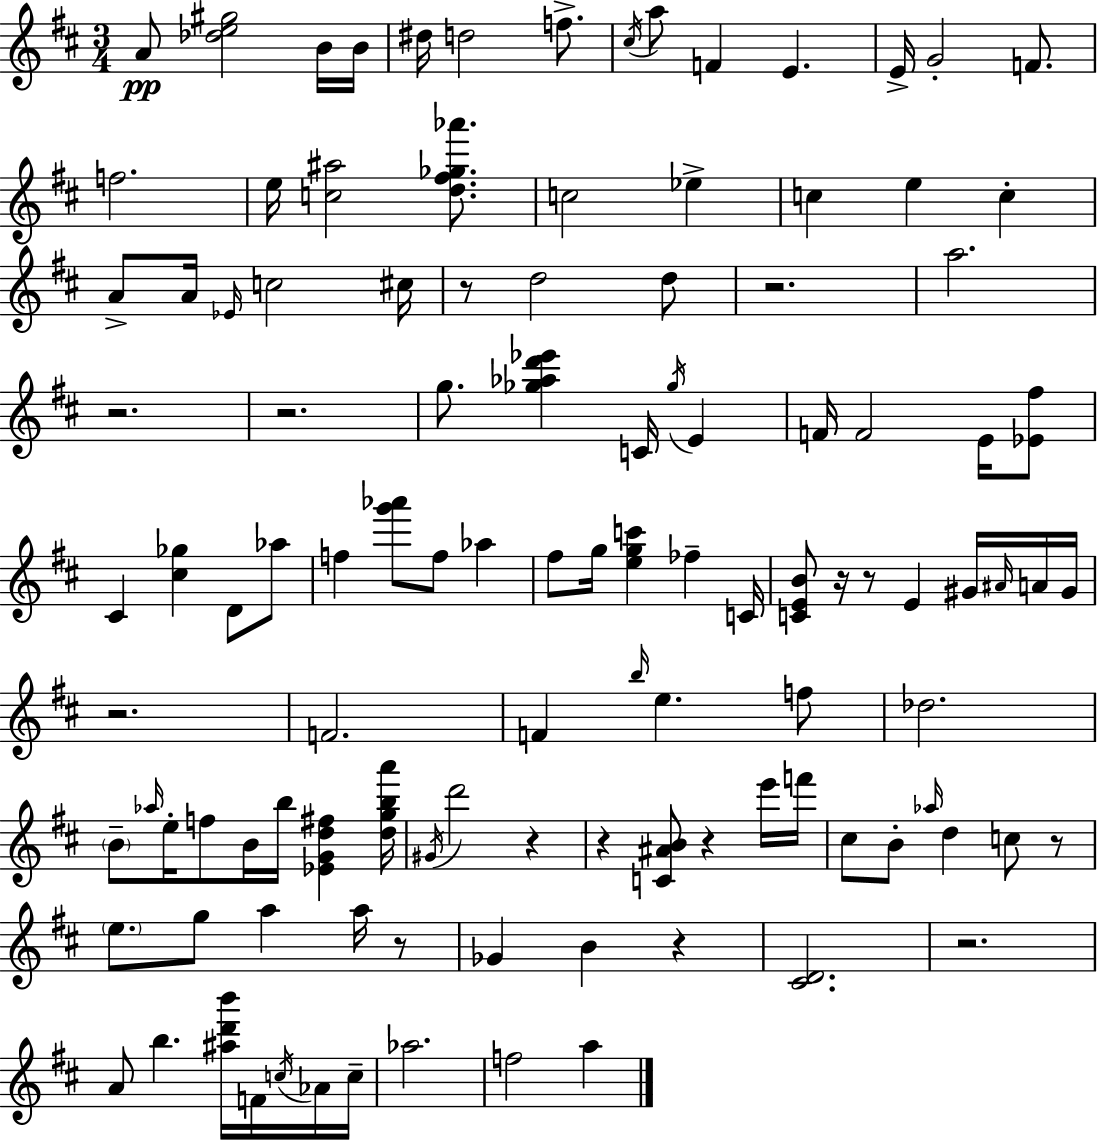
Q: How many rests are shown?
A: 14